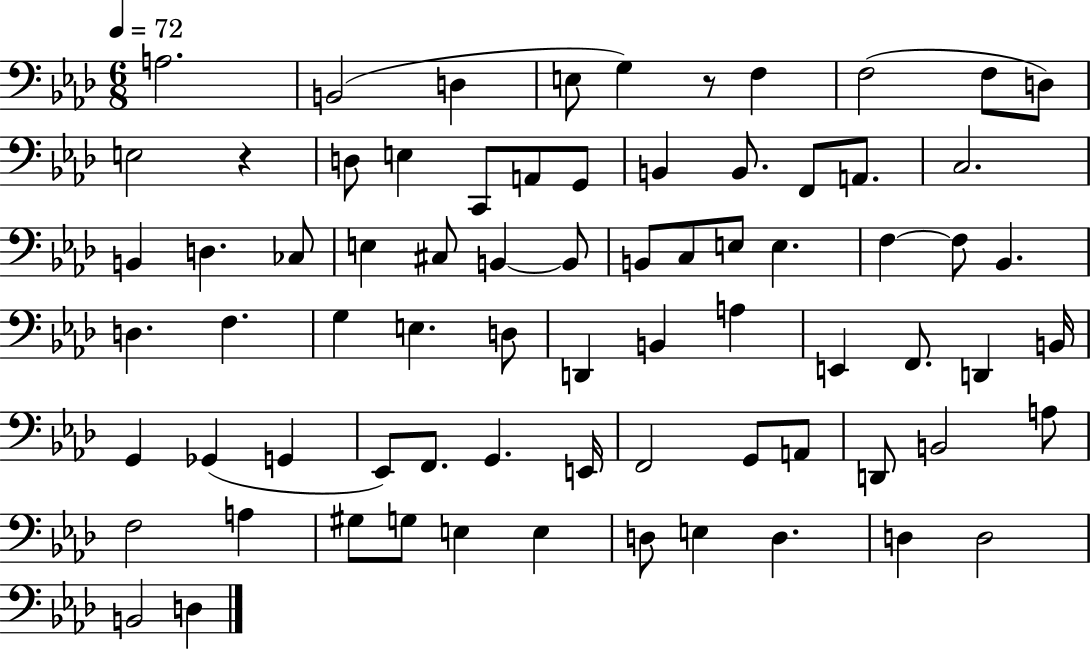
{
  \clef bass
  \numericTimeSignature
  \time 6/8
  \key aes \major
  \tempo 4 = 72
  a2. | b,2( d4 | e8 g4) r8 f4 | f2( f8 d8) | \break e2 r4 | d8 e4 c,8 a,8 g,8 | b,4 b,8. f,8 a,8. | c2. | \break b,4 d4. ces8 | e4 cis8 b,4~ b,8 | b,8 c8 e8 e4. | f4~ f8 bes,4. | \break d4. f4. | g4 e4. d8 | d,4 b,4 a4 | e,4 f,8. d,4 b,16 | \break g,4 ges,4( g,4 | ees,8) f,8. g,4. e,16 | f,2 g,8 a,8 | d,8 b,2 a8 | \break f2 a4 | gis8 g8 e4 e4 | d8 e4 d4. | d4 d2 | \break b,2 d4 | \bar "|."
}